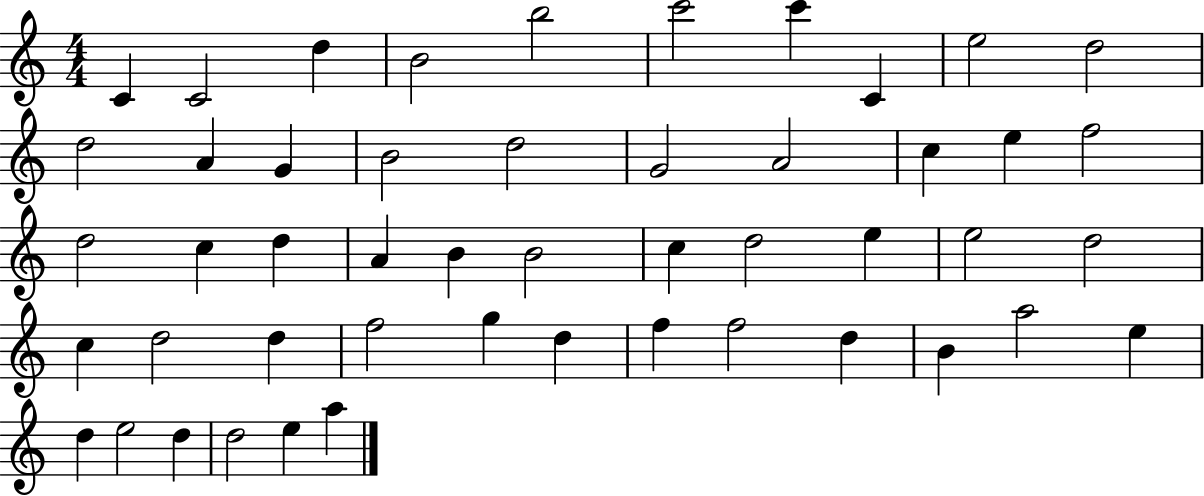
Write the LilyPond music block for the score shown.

{
  \clef treble
  \numericTimeSignature
  \time 4/4
  \key c \major
  c'4 c'2 d''4 | b'2 b''2 | c'''2 c'''4 c'4 | e''2 d''2 | \break d''2 a'4 g'4 | b'2 d''2 | g'2 a'2 | c''4 e''4 f''2 | \break d''2 c''4 d''4 | a'4 b'4 b'2 | c''4 d''2 e''4 | e''2 d''2 | \break c''4 d''2 d''4 | f''2 g''4 d''4 | f''4 f''2 d''4 | b'4 a''2 e''4 | \break d''4 e''2 d''4 | d''2 e''4 a''4 | \bar "|."
}